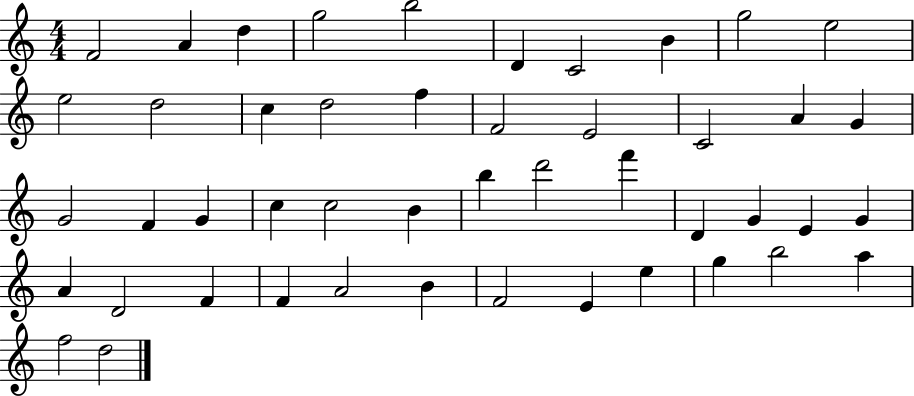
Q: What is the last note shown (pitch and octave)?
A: D5